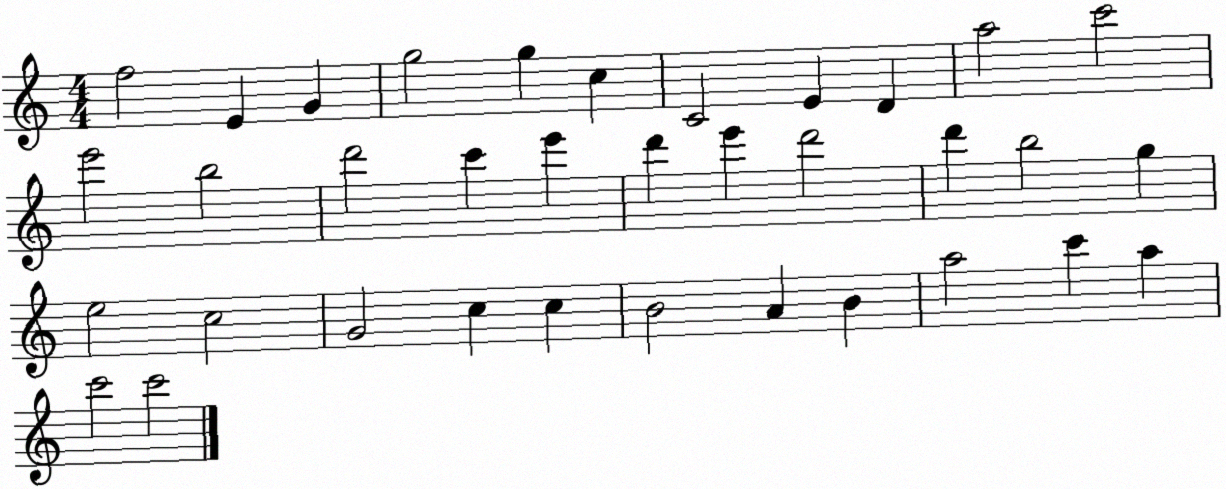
X:1
T:
M:4/4
L:1/8
K:C
f4 E2 G2 | g4 g2 c2 | C4 E2 D2 | a4 c'4 |
e'4 b4 | d'4 c'2 e'2 | d'2 e'2 d'4 | d'2 b4 g2 |
e4 c4 | G4 c2 c2 | B4 A2 B2 | a4 c'2 a2 |
c'4 c'4 |]